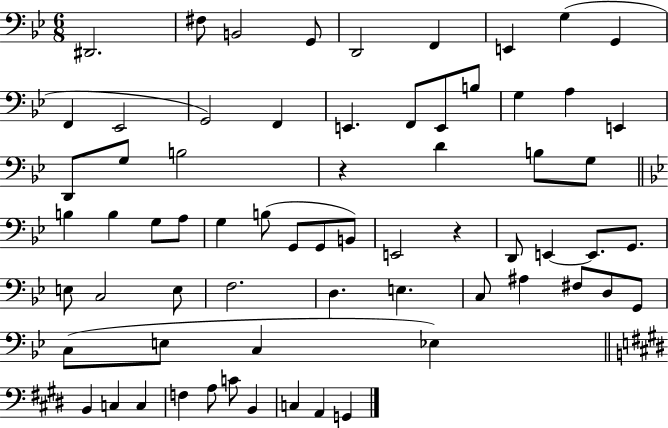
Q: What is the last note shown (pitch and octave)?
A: G2